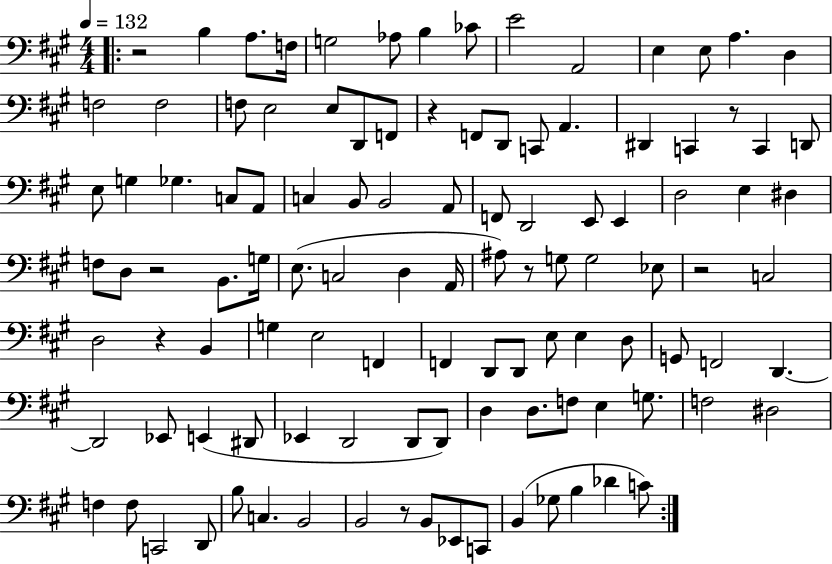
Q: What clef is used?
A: bass